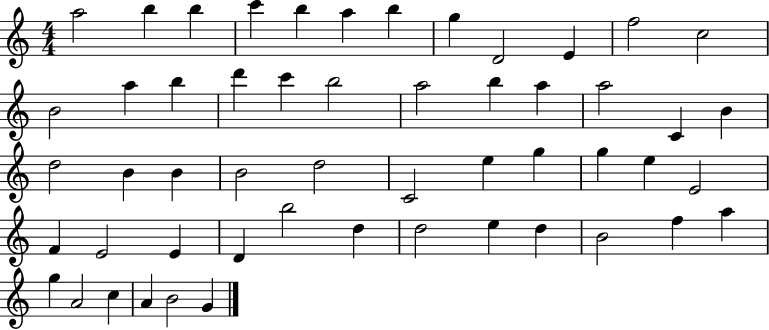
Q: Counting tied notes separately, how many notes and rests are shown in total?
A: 53